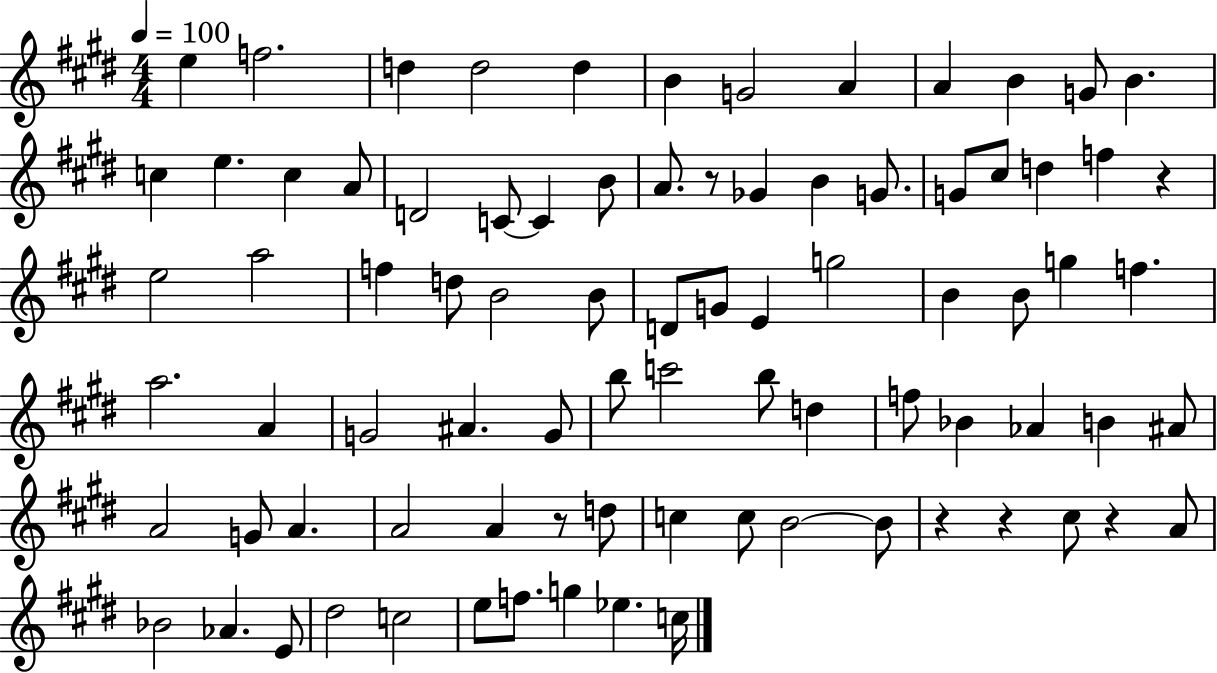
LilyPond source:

{
  \clef treble
  \numericTimeSignature
  \time 4/4
  \key e \major
  \tempo 4 = 100
  e''4 f''2. | d''4 d''2 d''4 | b'4 g'2 a'4 | a'4 b'4 g'8 b'4. | \break c''4 e''4. c''4 a'8 | d'2 c'8~ c'4 b'8 | a'8. r8 ges'4 b'4 g'8. | g'8 cis''8 d''4 f''4 r4 | \break e''2 a''2 | f''4 d''8 b'2 b'8 | d'8 g'8 e'4 g''2 | b'4 b'8 g''4 f''4. | \break a''2. a'4 | g'2 ais'4. g'8 | b''8 c'''2 b''8 d''4 | f''8 bes'4 aes'4 b'4 ais'8 | \break a'2 g'8 a'4. | a'2 a'4 r8 d''8 | c''4 c''8 b'2~ b'8 | r4 r4 cis''8 r4 a'8 | \break bes'2 aes'4. e'8 | dis''2 c''2 | e''8 f''8. g''4 ees''4. c''16 | \bar "|."
}